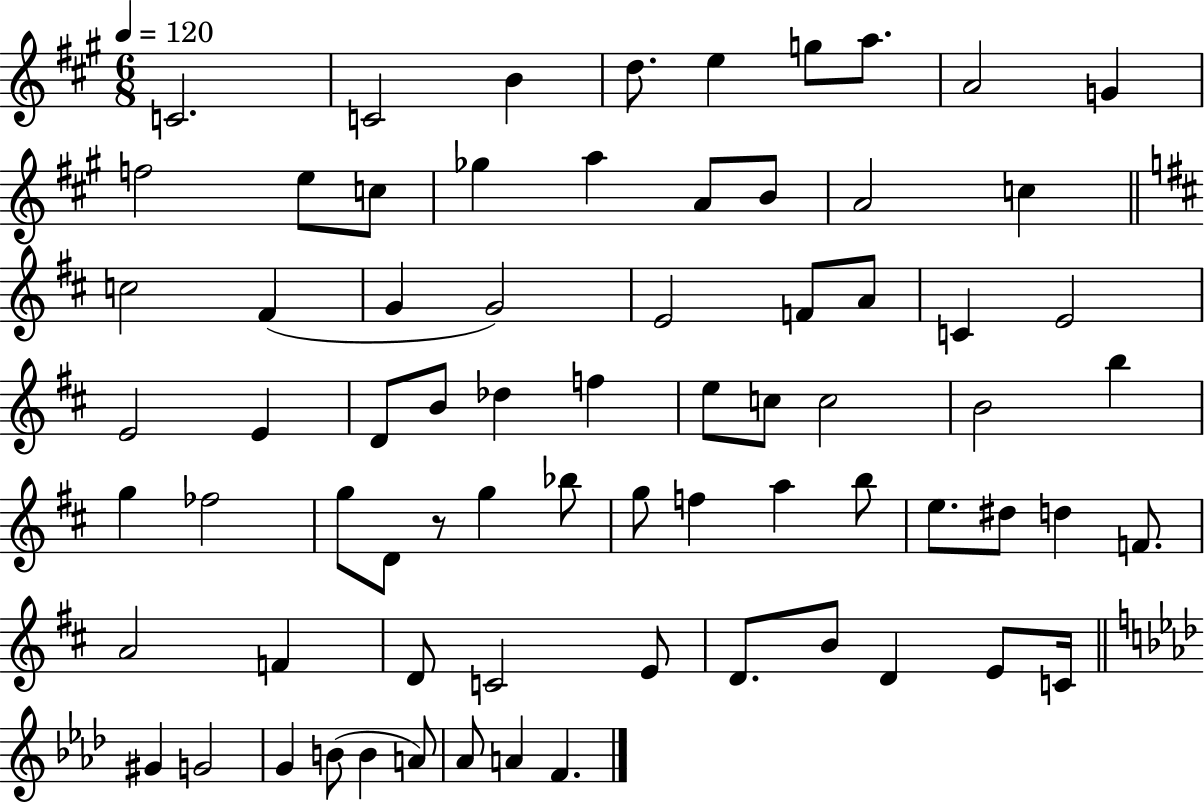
X:1
T:
M:6/8
L:1/8
Q:1/4=120
K:A
=C6 | =C4 B2 | d3/2 e2 =g a3/2 | A4 =G2 |
=f4 e =c | _g2 a2 A B | A4 =c2 ||
K:D
=c4 (F2 | G2 G4) | E4 =F A | =C2 E4 |
E4 E2 | D B _d2 =f2 | e =c =c4 | B4 b2 |
g2 _f4 | g D z g2 _b | g =f2 a2 b | e3/2 ^d =d2 =F3/2 |
A4 =F2 | D =C4 E | D3/2 B D2 E =C/2 ||
K:Fm
^G2 =G4 | G2 (=B =B2 =A) | A =A2 F3 |]